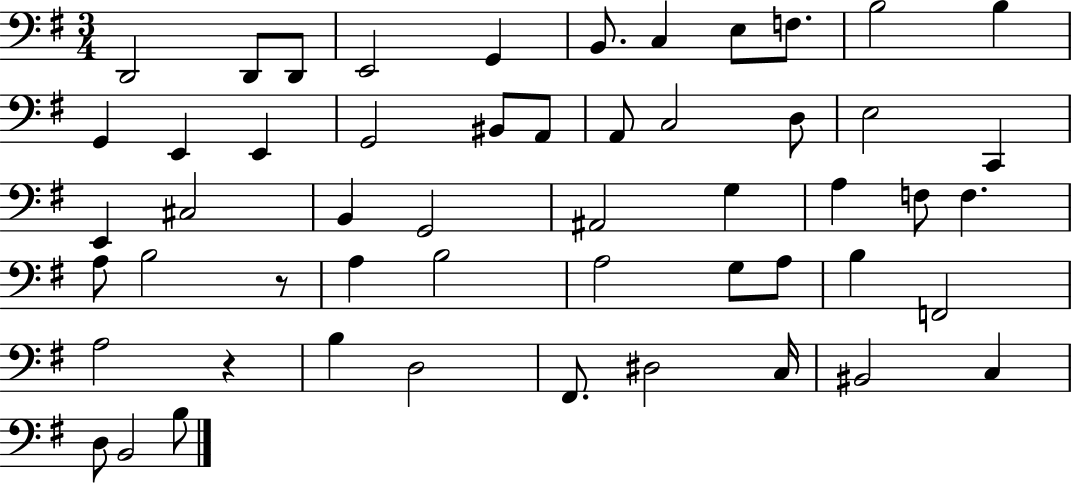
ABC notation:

X:1
T:
M:3/4
L:1/8
K:G clef=bass
D,,4 D,, D,, | E,,4 G,,2 | B,,3/2 C,2 E, =F,3/2 | B,4 B,2 |
G,,2 E,,2 E,,2 | G,,4 ^B,, A,, | A,, C,4 D, | E,4 C,,2 |
E,,2 ^C,4 | B,,2 G,,4 | ^A,,4 G,2 | A,2 =F, =F,3 |
A, B,4 z | A,2 B,4 | A,4 G, A, | B,2 =F,,4 |
A,4 z2 | B,2 D,4 | F,,3/2 ^D,4 C,/2 | ^B,,4 C,2 |
D, B,,4 B, |]